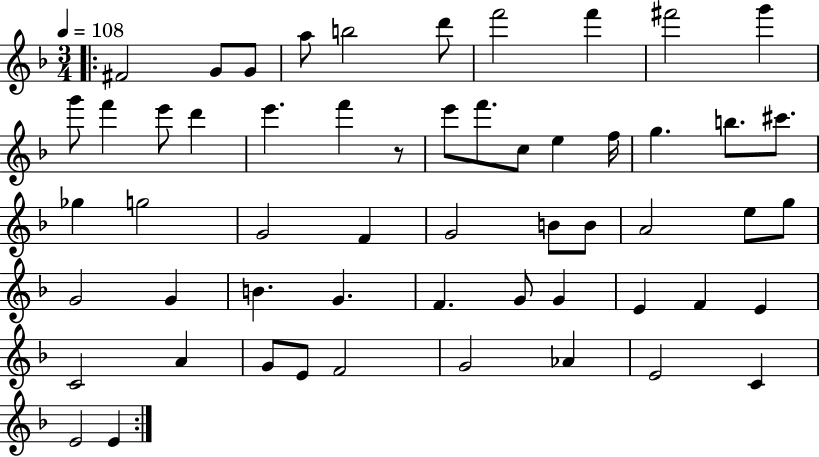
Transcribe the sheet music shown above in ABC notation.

X:1
T:
M:3/4
L:1/8
Q:1/4=108
K:F
|: ^F4 G G | a =b4 d' | f'4 f'2 | ^f'4 g'2 |
g' f'2 e' d'2 | e'3 f'2 z | e' f'3/2 c e2 f/2 | g3 =b3/2 ^c'3/2 |
_g2 =g4 | G4 F2 | G4 =B =B | A4 e g |
G4 G2 | =B3 G3 | F3 G G2 | E2 F2 E2 |
C4 A2 | G E F4 | G4 _A2 | E4 C2 |
E4 E2 :|